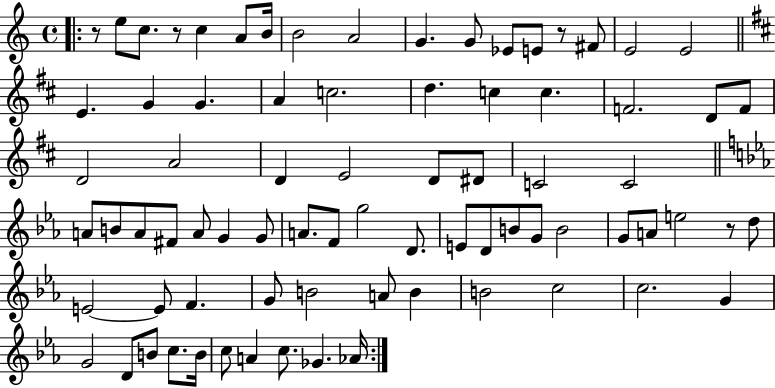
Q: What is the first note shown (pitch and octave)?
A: E5